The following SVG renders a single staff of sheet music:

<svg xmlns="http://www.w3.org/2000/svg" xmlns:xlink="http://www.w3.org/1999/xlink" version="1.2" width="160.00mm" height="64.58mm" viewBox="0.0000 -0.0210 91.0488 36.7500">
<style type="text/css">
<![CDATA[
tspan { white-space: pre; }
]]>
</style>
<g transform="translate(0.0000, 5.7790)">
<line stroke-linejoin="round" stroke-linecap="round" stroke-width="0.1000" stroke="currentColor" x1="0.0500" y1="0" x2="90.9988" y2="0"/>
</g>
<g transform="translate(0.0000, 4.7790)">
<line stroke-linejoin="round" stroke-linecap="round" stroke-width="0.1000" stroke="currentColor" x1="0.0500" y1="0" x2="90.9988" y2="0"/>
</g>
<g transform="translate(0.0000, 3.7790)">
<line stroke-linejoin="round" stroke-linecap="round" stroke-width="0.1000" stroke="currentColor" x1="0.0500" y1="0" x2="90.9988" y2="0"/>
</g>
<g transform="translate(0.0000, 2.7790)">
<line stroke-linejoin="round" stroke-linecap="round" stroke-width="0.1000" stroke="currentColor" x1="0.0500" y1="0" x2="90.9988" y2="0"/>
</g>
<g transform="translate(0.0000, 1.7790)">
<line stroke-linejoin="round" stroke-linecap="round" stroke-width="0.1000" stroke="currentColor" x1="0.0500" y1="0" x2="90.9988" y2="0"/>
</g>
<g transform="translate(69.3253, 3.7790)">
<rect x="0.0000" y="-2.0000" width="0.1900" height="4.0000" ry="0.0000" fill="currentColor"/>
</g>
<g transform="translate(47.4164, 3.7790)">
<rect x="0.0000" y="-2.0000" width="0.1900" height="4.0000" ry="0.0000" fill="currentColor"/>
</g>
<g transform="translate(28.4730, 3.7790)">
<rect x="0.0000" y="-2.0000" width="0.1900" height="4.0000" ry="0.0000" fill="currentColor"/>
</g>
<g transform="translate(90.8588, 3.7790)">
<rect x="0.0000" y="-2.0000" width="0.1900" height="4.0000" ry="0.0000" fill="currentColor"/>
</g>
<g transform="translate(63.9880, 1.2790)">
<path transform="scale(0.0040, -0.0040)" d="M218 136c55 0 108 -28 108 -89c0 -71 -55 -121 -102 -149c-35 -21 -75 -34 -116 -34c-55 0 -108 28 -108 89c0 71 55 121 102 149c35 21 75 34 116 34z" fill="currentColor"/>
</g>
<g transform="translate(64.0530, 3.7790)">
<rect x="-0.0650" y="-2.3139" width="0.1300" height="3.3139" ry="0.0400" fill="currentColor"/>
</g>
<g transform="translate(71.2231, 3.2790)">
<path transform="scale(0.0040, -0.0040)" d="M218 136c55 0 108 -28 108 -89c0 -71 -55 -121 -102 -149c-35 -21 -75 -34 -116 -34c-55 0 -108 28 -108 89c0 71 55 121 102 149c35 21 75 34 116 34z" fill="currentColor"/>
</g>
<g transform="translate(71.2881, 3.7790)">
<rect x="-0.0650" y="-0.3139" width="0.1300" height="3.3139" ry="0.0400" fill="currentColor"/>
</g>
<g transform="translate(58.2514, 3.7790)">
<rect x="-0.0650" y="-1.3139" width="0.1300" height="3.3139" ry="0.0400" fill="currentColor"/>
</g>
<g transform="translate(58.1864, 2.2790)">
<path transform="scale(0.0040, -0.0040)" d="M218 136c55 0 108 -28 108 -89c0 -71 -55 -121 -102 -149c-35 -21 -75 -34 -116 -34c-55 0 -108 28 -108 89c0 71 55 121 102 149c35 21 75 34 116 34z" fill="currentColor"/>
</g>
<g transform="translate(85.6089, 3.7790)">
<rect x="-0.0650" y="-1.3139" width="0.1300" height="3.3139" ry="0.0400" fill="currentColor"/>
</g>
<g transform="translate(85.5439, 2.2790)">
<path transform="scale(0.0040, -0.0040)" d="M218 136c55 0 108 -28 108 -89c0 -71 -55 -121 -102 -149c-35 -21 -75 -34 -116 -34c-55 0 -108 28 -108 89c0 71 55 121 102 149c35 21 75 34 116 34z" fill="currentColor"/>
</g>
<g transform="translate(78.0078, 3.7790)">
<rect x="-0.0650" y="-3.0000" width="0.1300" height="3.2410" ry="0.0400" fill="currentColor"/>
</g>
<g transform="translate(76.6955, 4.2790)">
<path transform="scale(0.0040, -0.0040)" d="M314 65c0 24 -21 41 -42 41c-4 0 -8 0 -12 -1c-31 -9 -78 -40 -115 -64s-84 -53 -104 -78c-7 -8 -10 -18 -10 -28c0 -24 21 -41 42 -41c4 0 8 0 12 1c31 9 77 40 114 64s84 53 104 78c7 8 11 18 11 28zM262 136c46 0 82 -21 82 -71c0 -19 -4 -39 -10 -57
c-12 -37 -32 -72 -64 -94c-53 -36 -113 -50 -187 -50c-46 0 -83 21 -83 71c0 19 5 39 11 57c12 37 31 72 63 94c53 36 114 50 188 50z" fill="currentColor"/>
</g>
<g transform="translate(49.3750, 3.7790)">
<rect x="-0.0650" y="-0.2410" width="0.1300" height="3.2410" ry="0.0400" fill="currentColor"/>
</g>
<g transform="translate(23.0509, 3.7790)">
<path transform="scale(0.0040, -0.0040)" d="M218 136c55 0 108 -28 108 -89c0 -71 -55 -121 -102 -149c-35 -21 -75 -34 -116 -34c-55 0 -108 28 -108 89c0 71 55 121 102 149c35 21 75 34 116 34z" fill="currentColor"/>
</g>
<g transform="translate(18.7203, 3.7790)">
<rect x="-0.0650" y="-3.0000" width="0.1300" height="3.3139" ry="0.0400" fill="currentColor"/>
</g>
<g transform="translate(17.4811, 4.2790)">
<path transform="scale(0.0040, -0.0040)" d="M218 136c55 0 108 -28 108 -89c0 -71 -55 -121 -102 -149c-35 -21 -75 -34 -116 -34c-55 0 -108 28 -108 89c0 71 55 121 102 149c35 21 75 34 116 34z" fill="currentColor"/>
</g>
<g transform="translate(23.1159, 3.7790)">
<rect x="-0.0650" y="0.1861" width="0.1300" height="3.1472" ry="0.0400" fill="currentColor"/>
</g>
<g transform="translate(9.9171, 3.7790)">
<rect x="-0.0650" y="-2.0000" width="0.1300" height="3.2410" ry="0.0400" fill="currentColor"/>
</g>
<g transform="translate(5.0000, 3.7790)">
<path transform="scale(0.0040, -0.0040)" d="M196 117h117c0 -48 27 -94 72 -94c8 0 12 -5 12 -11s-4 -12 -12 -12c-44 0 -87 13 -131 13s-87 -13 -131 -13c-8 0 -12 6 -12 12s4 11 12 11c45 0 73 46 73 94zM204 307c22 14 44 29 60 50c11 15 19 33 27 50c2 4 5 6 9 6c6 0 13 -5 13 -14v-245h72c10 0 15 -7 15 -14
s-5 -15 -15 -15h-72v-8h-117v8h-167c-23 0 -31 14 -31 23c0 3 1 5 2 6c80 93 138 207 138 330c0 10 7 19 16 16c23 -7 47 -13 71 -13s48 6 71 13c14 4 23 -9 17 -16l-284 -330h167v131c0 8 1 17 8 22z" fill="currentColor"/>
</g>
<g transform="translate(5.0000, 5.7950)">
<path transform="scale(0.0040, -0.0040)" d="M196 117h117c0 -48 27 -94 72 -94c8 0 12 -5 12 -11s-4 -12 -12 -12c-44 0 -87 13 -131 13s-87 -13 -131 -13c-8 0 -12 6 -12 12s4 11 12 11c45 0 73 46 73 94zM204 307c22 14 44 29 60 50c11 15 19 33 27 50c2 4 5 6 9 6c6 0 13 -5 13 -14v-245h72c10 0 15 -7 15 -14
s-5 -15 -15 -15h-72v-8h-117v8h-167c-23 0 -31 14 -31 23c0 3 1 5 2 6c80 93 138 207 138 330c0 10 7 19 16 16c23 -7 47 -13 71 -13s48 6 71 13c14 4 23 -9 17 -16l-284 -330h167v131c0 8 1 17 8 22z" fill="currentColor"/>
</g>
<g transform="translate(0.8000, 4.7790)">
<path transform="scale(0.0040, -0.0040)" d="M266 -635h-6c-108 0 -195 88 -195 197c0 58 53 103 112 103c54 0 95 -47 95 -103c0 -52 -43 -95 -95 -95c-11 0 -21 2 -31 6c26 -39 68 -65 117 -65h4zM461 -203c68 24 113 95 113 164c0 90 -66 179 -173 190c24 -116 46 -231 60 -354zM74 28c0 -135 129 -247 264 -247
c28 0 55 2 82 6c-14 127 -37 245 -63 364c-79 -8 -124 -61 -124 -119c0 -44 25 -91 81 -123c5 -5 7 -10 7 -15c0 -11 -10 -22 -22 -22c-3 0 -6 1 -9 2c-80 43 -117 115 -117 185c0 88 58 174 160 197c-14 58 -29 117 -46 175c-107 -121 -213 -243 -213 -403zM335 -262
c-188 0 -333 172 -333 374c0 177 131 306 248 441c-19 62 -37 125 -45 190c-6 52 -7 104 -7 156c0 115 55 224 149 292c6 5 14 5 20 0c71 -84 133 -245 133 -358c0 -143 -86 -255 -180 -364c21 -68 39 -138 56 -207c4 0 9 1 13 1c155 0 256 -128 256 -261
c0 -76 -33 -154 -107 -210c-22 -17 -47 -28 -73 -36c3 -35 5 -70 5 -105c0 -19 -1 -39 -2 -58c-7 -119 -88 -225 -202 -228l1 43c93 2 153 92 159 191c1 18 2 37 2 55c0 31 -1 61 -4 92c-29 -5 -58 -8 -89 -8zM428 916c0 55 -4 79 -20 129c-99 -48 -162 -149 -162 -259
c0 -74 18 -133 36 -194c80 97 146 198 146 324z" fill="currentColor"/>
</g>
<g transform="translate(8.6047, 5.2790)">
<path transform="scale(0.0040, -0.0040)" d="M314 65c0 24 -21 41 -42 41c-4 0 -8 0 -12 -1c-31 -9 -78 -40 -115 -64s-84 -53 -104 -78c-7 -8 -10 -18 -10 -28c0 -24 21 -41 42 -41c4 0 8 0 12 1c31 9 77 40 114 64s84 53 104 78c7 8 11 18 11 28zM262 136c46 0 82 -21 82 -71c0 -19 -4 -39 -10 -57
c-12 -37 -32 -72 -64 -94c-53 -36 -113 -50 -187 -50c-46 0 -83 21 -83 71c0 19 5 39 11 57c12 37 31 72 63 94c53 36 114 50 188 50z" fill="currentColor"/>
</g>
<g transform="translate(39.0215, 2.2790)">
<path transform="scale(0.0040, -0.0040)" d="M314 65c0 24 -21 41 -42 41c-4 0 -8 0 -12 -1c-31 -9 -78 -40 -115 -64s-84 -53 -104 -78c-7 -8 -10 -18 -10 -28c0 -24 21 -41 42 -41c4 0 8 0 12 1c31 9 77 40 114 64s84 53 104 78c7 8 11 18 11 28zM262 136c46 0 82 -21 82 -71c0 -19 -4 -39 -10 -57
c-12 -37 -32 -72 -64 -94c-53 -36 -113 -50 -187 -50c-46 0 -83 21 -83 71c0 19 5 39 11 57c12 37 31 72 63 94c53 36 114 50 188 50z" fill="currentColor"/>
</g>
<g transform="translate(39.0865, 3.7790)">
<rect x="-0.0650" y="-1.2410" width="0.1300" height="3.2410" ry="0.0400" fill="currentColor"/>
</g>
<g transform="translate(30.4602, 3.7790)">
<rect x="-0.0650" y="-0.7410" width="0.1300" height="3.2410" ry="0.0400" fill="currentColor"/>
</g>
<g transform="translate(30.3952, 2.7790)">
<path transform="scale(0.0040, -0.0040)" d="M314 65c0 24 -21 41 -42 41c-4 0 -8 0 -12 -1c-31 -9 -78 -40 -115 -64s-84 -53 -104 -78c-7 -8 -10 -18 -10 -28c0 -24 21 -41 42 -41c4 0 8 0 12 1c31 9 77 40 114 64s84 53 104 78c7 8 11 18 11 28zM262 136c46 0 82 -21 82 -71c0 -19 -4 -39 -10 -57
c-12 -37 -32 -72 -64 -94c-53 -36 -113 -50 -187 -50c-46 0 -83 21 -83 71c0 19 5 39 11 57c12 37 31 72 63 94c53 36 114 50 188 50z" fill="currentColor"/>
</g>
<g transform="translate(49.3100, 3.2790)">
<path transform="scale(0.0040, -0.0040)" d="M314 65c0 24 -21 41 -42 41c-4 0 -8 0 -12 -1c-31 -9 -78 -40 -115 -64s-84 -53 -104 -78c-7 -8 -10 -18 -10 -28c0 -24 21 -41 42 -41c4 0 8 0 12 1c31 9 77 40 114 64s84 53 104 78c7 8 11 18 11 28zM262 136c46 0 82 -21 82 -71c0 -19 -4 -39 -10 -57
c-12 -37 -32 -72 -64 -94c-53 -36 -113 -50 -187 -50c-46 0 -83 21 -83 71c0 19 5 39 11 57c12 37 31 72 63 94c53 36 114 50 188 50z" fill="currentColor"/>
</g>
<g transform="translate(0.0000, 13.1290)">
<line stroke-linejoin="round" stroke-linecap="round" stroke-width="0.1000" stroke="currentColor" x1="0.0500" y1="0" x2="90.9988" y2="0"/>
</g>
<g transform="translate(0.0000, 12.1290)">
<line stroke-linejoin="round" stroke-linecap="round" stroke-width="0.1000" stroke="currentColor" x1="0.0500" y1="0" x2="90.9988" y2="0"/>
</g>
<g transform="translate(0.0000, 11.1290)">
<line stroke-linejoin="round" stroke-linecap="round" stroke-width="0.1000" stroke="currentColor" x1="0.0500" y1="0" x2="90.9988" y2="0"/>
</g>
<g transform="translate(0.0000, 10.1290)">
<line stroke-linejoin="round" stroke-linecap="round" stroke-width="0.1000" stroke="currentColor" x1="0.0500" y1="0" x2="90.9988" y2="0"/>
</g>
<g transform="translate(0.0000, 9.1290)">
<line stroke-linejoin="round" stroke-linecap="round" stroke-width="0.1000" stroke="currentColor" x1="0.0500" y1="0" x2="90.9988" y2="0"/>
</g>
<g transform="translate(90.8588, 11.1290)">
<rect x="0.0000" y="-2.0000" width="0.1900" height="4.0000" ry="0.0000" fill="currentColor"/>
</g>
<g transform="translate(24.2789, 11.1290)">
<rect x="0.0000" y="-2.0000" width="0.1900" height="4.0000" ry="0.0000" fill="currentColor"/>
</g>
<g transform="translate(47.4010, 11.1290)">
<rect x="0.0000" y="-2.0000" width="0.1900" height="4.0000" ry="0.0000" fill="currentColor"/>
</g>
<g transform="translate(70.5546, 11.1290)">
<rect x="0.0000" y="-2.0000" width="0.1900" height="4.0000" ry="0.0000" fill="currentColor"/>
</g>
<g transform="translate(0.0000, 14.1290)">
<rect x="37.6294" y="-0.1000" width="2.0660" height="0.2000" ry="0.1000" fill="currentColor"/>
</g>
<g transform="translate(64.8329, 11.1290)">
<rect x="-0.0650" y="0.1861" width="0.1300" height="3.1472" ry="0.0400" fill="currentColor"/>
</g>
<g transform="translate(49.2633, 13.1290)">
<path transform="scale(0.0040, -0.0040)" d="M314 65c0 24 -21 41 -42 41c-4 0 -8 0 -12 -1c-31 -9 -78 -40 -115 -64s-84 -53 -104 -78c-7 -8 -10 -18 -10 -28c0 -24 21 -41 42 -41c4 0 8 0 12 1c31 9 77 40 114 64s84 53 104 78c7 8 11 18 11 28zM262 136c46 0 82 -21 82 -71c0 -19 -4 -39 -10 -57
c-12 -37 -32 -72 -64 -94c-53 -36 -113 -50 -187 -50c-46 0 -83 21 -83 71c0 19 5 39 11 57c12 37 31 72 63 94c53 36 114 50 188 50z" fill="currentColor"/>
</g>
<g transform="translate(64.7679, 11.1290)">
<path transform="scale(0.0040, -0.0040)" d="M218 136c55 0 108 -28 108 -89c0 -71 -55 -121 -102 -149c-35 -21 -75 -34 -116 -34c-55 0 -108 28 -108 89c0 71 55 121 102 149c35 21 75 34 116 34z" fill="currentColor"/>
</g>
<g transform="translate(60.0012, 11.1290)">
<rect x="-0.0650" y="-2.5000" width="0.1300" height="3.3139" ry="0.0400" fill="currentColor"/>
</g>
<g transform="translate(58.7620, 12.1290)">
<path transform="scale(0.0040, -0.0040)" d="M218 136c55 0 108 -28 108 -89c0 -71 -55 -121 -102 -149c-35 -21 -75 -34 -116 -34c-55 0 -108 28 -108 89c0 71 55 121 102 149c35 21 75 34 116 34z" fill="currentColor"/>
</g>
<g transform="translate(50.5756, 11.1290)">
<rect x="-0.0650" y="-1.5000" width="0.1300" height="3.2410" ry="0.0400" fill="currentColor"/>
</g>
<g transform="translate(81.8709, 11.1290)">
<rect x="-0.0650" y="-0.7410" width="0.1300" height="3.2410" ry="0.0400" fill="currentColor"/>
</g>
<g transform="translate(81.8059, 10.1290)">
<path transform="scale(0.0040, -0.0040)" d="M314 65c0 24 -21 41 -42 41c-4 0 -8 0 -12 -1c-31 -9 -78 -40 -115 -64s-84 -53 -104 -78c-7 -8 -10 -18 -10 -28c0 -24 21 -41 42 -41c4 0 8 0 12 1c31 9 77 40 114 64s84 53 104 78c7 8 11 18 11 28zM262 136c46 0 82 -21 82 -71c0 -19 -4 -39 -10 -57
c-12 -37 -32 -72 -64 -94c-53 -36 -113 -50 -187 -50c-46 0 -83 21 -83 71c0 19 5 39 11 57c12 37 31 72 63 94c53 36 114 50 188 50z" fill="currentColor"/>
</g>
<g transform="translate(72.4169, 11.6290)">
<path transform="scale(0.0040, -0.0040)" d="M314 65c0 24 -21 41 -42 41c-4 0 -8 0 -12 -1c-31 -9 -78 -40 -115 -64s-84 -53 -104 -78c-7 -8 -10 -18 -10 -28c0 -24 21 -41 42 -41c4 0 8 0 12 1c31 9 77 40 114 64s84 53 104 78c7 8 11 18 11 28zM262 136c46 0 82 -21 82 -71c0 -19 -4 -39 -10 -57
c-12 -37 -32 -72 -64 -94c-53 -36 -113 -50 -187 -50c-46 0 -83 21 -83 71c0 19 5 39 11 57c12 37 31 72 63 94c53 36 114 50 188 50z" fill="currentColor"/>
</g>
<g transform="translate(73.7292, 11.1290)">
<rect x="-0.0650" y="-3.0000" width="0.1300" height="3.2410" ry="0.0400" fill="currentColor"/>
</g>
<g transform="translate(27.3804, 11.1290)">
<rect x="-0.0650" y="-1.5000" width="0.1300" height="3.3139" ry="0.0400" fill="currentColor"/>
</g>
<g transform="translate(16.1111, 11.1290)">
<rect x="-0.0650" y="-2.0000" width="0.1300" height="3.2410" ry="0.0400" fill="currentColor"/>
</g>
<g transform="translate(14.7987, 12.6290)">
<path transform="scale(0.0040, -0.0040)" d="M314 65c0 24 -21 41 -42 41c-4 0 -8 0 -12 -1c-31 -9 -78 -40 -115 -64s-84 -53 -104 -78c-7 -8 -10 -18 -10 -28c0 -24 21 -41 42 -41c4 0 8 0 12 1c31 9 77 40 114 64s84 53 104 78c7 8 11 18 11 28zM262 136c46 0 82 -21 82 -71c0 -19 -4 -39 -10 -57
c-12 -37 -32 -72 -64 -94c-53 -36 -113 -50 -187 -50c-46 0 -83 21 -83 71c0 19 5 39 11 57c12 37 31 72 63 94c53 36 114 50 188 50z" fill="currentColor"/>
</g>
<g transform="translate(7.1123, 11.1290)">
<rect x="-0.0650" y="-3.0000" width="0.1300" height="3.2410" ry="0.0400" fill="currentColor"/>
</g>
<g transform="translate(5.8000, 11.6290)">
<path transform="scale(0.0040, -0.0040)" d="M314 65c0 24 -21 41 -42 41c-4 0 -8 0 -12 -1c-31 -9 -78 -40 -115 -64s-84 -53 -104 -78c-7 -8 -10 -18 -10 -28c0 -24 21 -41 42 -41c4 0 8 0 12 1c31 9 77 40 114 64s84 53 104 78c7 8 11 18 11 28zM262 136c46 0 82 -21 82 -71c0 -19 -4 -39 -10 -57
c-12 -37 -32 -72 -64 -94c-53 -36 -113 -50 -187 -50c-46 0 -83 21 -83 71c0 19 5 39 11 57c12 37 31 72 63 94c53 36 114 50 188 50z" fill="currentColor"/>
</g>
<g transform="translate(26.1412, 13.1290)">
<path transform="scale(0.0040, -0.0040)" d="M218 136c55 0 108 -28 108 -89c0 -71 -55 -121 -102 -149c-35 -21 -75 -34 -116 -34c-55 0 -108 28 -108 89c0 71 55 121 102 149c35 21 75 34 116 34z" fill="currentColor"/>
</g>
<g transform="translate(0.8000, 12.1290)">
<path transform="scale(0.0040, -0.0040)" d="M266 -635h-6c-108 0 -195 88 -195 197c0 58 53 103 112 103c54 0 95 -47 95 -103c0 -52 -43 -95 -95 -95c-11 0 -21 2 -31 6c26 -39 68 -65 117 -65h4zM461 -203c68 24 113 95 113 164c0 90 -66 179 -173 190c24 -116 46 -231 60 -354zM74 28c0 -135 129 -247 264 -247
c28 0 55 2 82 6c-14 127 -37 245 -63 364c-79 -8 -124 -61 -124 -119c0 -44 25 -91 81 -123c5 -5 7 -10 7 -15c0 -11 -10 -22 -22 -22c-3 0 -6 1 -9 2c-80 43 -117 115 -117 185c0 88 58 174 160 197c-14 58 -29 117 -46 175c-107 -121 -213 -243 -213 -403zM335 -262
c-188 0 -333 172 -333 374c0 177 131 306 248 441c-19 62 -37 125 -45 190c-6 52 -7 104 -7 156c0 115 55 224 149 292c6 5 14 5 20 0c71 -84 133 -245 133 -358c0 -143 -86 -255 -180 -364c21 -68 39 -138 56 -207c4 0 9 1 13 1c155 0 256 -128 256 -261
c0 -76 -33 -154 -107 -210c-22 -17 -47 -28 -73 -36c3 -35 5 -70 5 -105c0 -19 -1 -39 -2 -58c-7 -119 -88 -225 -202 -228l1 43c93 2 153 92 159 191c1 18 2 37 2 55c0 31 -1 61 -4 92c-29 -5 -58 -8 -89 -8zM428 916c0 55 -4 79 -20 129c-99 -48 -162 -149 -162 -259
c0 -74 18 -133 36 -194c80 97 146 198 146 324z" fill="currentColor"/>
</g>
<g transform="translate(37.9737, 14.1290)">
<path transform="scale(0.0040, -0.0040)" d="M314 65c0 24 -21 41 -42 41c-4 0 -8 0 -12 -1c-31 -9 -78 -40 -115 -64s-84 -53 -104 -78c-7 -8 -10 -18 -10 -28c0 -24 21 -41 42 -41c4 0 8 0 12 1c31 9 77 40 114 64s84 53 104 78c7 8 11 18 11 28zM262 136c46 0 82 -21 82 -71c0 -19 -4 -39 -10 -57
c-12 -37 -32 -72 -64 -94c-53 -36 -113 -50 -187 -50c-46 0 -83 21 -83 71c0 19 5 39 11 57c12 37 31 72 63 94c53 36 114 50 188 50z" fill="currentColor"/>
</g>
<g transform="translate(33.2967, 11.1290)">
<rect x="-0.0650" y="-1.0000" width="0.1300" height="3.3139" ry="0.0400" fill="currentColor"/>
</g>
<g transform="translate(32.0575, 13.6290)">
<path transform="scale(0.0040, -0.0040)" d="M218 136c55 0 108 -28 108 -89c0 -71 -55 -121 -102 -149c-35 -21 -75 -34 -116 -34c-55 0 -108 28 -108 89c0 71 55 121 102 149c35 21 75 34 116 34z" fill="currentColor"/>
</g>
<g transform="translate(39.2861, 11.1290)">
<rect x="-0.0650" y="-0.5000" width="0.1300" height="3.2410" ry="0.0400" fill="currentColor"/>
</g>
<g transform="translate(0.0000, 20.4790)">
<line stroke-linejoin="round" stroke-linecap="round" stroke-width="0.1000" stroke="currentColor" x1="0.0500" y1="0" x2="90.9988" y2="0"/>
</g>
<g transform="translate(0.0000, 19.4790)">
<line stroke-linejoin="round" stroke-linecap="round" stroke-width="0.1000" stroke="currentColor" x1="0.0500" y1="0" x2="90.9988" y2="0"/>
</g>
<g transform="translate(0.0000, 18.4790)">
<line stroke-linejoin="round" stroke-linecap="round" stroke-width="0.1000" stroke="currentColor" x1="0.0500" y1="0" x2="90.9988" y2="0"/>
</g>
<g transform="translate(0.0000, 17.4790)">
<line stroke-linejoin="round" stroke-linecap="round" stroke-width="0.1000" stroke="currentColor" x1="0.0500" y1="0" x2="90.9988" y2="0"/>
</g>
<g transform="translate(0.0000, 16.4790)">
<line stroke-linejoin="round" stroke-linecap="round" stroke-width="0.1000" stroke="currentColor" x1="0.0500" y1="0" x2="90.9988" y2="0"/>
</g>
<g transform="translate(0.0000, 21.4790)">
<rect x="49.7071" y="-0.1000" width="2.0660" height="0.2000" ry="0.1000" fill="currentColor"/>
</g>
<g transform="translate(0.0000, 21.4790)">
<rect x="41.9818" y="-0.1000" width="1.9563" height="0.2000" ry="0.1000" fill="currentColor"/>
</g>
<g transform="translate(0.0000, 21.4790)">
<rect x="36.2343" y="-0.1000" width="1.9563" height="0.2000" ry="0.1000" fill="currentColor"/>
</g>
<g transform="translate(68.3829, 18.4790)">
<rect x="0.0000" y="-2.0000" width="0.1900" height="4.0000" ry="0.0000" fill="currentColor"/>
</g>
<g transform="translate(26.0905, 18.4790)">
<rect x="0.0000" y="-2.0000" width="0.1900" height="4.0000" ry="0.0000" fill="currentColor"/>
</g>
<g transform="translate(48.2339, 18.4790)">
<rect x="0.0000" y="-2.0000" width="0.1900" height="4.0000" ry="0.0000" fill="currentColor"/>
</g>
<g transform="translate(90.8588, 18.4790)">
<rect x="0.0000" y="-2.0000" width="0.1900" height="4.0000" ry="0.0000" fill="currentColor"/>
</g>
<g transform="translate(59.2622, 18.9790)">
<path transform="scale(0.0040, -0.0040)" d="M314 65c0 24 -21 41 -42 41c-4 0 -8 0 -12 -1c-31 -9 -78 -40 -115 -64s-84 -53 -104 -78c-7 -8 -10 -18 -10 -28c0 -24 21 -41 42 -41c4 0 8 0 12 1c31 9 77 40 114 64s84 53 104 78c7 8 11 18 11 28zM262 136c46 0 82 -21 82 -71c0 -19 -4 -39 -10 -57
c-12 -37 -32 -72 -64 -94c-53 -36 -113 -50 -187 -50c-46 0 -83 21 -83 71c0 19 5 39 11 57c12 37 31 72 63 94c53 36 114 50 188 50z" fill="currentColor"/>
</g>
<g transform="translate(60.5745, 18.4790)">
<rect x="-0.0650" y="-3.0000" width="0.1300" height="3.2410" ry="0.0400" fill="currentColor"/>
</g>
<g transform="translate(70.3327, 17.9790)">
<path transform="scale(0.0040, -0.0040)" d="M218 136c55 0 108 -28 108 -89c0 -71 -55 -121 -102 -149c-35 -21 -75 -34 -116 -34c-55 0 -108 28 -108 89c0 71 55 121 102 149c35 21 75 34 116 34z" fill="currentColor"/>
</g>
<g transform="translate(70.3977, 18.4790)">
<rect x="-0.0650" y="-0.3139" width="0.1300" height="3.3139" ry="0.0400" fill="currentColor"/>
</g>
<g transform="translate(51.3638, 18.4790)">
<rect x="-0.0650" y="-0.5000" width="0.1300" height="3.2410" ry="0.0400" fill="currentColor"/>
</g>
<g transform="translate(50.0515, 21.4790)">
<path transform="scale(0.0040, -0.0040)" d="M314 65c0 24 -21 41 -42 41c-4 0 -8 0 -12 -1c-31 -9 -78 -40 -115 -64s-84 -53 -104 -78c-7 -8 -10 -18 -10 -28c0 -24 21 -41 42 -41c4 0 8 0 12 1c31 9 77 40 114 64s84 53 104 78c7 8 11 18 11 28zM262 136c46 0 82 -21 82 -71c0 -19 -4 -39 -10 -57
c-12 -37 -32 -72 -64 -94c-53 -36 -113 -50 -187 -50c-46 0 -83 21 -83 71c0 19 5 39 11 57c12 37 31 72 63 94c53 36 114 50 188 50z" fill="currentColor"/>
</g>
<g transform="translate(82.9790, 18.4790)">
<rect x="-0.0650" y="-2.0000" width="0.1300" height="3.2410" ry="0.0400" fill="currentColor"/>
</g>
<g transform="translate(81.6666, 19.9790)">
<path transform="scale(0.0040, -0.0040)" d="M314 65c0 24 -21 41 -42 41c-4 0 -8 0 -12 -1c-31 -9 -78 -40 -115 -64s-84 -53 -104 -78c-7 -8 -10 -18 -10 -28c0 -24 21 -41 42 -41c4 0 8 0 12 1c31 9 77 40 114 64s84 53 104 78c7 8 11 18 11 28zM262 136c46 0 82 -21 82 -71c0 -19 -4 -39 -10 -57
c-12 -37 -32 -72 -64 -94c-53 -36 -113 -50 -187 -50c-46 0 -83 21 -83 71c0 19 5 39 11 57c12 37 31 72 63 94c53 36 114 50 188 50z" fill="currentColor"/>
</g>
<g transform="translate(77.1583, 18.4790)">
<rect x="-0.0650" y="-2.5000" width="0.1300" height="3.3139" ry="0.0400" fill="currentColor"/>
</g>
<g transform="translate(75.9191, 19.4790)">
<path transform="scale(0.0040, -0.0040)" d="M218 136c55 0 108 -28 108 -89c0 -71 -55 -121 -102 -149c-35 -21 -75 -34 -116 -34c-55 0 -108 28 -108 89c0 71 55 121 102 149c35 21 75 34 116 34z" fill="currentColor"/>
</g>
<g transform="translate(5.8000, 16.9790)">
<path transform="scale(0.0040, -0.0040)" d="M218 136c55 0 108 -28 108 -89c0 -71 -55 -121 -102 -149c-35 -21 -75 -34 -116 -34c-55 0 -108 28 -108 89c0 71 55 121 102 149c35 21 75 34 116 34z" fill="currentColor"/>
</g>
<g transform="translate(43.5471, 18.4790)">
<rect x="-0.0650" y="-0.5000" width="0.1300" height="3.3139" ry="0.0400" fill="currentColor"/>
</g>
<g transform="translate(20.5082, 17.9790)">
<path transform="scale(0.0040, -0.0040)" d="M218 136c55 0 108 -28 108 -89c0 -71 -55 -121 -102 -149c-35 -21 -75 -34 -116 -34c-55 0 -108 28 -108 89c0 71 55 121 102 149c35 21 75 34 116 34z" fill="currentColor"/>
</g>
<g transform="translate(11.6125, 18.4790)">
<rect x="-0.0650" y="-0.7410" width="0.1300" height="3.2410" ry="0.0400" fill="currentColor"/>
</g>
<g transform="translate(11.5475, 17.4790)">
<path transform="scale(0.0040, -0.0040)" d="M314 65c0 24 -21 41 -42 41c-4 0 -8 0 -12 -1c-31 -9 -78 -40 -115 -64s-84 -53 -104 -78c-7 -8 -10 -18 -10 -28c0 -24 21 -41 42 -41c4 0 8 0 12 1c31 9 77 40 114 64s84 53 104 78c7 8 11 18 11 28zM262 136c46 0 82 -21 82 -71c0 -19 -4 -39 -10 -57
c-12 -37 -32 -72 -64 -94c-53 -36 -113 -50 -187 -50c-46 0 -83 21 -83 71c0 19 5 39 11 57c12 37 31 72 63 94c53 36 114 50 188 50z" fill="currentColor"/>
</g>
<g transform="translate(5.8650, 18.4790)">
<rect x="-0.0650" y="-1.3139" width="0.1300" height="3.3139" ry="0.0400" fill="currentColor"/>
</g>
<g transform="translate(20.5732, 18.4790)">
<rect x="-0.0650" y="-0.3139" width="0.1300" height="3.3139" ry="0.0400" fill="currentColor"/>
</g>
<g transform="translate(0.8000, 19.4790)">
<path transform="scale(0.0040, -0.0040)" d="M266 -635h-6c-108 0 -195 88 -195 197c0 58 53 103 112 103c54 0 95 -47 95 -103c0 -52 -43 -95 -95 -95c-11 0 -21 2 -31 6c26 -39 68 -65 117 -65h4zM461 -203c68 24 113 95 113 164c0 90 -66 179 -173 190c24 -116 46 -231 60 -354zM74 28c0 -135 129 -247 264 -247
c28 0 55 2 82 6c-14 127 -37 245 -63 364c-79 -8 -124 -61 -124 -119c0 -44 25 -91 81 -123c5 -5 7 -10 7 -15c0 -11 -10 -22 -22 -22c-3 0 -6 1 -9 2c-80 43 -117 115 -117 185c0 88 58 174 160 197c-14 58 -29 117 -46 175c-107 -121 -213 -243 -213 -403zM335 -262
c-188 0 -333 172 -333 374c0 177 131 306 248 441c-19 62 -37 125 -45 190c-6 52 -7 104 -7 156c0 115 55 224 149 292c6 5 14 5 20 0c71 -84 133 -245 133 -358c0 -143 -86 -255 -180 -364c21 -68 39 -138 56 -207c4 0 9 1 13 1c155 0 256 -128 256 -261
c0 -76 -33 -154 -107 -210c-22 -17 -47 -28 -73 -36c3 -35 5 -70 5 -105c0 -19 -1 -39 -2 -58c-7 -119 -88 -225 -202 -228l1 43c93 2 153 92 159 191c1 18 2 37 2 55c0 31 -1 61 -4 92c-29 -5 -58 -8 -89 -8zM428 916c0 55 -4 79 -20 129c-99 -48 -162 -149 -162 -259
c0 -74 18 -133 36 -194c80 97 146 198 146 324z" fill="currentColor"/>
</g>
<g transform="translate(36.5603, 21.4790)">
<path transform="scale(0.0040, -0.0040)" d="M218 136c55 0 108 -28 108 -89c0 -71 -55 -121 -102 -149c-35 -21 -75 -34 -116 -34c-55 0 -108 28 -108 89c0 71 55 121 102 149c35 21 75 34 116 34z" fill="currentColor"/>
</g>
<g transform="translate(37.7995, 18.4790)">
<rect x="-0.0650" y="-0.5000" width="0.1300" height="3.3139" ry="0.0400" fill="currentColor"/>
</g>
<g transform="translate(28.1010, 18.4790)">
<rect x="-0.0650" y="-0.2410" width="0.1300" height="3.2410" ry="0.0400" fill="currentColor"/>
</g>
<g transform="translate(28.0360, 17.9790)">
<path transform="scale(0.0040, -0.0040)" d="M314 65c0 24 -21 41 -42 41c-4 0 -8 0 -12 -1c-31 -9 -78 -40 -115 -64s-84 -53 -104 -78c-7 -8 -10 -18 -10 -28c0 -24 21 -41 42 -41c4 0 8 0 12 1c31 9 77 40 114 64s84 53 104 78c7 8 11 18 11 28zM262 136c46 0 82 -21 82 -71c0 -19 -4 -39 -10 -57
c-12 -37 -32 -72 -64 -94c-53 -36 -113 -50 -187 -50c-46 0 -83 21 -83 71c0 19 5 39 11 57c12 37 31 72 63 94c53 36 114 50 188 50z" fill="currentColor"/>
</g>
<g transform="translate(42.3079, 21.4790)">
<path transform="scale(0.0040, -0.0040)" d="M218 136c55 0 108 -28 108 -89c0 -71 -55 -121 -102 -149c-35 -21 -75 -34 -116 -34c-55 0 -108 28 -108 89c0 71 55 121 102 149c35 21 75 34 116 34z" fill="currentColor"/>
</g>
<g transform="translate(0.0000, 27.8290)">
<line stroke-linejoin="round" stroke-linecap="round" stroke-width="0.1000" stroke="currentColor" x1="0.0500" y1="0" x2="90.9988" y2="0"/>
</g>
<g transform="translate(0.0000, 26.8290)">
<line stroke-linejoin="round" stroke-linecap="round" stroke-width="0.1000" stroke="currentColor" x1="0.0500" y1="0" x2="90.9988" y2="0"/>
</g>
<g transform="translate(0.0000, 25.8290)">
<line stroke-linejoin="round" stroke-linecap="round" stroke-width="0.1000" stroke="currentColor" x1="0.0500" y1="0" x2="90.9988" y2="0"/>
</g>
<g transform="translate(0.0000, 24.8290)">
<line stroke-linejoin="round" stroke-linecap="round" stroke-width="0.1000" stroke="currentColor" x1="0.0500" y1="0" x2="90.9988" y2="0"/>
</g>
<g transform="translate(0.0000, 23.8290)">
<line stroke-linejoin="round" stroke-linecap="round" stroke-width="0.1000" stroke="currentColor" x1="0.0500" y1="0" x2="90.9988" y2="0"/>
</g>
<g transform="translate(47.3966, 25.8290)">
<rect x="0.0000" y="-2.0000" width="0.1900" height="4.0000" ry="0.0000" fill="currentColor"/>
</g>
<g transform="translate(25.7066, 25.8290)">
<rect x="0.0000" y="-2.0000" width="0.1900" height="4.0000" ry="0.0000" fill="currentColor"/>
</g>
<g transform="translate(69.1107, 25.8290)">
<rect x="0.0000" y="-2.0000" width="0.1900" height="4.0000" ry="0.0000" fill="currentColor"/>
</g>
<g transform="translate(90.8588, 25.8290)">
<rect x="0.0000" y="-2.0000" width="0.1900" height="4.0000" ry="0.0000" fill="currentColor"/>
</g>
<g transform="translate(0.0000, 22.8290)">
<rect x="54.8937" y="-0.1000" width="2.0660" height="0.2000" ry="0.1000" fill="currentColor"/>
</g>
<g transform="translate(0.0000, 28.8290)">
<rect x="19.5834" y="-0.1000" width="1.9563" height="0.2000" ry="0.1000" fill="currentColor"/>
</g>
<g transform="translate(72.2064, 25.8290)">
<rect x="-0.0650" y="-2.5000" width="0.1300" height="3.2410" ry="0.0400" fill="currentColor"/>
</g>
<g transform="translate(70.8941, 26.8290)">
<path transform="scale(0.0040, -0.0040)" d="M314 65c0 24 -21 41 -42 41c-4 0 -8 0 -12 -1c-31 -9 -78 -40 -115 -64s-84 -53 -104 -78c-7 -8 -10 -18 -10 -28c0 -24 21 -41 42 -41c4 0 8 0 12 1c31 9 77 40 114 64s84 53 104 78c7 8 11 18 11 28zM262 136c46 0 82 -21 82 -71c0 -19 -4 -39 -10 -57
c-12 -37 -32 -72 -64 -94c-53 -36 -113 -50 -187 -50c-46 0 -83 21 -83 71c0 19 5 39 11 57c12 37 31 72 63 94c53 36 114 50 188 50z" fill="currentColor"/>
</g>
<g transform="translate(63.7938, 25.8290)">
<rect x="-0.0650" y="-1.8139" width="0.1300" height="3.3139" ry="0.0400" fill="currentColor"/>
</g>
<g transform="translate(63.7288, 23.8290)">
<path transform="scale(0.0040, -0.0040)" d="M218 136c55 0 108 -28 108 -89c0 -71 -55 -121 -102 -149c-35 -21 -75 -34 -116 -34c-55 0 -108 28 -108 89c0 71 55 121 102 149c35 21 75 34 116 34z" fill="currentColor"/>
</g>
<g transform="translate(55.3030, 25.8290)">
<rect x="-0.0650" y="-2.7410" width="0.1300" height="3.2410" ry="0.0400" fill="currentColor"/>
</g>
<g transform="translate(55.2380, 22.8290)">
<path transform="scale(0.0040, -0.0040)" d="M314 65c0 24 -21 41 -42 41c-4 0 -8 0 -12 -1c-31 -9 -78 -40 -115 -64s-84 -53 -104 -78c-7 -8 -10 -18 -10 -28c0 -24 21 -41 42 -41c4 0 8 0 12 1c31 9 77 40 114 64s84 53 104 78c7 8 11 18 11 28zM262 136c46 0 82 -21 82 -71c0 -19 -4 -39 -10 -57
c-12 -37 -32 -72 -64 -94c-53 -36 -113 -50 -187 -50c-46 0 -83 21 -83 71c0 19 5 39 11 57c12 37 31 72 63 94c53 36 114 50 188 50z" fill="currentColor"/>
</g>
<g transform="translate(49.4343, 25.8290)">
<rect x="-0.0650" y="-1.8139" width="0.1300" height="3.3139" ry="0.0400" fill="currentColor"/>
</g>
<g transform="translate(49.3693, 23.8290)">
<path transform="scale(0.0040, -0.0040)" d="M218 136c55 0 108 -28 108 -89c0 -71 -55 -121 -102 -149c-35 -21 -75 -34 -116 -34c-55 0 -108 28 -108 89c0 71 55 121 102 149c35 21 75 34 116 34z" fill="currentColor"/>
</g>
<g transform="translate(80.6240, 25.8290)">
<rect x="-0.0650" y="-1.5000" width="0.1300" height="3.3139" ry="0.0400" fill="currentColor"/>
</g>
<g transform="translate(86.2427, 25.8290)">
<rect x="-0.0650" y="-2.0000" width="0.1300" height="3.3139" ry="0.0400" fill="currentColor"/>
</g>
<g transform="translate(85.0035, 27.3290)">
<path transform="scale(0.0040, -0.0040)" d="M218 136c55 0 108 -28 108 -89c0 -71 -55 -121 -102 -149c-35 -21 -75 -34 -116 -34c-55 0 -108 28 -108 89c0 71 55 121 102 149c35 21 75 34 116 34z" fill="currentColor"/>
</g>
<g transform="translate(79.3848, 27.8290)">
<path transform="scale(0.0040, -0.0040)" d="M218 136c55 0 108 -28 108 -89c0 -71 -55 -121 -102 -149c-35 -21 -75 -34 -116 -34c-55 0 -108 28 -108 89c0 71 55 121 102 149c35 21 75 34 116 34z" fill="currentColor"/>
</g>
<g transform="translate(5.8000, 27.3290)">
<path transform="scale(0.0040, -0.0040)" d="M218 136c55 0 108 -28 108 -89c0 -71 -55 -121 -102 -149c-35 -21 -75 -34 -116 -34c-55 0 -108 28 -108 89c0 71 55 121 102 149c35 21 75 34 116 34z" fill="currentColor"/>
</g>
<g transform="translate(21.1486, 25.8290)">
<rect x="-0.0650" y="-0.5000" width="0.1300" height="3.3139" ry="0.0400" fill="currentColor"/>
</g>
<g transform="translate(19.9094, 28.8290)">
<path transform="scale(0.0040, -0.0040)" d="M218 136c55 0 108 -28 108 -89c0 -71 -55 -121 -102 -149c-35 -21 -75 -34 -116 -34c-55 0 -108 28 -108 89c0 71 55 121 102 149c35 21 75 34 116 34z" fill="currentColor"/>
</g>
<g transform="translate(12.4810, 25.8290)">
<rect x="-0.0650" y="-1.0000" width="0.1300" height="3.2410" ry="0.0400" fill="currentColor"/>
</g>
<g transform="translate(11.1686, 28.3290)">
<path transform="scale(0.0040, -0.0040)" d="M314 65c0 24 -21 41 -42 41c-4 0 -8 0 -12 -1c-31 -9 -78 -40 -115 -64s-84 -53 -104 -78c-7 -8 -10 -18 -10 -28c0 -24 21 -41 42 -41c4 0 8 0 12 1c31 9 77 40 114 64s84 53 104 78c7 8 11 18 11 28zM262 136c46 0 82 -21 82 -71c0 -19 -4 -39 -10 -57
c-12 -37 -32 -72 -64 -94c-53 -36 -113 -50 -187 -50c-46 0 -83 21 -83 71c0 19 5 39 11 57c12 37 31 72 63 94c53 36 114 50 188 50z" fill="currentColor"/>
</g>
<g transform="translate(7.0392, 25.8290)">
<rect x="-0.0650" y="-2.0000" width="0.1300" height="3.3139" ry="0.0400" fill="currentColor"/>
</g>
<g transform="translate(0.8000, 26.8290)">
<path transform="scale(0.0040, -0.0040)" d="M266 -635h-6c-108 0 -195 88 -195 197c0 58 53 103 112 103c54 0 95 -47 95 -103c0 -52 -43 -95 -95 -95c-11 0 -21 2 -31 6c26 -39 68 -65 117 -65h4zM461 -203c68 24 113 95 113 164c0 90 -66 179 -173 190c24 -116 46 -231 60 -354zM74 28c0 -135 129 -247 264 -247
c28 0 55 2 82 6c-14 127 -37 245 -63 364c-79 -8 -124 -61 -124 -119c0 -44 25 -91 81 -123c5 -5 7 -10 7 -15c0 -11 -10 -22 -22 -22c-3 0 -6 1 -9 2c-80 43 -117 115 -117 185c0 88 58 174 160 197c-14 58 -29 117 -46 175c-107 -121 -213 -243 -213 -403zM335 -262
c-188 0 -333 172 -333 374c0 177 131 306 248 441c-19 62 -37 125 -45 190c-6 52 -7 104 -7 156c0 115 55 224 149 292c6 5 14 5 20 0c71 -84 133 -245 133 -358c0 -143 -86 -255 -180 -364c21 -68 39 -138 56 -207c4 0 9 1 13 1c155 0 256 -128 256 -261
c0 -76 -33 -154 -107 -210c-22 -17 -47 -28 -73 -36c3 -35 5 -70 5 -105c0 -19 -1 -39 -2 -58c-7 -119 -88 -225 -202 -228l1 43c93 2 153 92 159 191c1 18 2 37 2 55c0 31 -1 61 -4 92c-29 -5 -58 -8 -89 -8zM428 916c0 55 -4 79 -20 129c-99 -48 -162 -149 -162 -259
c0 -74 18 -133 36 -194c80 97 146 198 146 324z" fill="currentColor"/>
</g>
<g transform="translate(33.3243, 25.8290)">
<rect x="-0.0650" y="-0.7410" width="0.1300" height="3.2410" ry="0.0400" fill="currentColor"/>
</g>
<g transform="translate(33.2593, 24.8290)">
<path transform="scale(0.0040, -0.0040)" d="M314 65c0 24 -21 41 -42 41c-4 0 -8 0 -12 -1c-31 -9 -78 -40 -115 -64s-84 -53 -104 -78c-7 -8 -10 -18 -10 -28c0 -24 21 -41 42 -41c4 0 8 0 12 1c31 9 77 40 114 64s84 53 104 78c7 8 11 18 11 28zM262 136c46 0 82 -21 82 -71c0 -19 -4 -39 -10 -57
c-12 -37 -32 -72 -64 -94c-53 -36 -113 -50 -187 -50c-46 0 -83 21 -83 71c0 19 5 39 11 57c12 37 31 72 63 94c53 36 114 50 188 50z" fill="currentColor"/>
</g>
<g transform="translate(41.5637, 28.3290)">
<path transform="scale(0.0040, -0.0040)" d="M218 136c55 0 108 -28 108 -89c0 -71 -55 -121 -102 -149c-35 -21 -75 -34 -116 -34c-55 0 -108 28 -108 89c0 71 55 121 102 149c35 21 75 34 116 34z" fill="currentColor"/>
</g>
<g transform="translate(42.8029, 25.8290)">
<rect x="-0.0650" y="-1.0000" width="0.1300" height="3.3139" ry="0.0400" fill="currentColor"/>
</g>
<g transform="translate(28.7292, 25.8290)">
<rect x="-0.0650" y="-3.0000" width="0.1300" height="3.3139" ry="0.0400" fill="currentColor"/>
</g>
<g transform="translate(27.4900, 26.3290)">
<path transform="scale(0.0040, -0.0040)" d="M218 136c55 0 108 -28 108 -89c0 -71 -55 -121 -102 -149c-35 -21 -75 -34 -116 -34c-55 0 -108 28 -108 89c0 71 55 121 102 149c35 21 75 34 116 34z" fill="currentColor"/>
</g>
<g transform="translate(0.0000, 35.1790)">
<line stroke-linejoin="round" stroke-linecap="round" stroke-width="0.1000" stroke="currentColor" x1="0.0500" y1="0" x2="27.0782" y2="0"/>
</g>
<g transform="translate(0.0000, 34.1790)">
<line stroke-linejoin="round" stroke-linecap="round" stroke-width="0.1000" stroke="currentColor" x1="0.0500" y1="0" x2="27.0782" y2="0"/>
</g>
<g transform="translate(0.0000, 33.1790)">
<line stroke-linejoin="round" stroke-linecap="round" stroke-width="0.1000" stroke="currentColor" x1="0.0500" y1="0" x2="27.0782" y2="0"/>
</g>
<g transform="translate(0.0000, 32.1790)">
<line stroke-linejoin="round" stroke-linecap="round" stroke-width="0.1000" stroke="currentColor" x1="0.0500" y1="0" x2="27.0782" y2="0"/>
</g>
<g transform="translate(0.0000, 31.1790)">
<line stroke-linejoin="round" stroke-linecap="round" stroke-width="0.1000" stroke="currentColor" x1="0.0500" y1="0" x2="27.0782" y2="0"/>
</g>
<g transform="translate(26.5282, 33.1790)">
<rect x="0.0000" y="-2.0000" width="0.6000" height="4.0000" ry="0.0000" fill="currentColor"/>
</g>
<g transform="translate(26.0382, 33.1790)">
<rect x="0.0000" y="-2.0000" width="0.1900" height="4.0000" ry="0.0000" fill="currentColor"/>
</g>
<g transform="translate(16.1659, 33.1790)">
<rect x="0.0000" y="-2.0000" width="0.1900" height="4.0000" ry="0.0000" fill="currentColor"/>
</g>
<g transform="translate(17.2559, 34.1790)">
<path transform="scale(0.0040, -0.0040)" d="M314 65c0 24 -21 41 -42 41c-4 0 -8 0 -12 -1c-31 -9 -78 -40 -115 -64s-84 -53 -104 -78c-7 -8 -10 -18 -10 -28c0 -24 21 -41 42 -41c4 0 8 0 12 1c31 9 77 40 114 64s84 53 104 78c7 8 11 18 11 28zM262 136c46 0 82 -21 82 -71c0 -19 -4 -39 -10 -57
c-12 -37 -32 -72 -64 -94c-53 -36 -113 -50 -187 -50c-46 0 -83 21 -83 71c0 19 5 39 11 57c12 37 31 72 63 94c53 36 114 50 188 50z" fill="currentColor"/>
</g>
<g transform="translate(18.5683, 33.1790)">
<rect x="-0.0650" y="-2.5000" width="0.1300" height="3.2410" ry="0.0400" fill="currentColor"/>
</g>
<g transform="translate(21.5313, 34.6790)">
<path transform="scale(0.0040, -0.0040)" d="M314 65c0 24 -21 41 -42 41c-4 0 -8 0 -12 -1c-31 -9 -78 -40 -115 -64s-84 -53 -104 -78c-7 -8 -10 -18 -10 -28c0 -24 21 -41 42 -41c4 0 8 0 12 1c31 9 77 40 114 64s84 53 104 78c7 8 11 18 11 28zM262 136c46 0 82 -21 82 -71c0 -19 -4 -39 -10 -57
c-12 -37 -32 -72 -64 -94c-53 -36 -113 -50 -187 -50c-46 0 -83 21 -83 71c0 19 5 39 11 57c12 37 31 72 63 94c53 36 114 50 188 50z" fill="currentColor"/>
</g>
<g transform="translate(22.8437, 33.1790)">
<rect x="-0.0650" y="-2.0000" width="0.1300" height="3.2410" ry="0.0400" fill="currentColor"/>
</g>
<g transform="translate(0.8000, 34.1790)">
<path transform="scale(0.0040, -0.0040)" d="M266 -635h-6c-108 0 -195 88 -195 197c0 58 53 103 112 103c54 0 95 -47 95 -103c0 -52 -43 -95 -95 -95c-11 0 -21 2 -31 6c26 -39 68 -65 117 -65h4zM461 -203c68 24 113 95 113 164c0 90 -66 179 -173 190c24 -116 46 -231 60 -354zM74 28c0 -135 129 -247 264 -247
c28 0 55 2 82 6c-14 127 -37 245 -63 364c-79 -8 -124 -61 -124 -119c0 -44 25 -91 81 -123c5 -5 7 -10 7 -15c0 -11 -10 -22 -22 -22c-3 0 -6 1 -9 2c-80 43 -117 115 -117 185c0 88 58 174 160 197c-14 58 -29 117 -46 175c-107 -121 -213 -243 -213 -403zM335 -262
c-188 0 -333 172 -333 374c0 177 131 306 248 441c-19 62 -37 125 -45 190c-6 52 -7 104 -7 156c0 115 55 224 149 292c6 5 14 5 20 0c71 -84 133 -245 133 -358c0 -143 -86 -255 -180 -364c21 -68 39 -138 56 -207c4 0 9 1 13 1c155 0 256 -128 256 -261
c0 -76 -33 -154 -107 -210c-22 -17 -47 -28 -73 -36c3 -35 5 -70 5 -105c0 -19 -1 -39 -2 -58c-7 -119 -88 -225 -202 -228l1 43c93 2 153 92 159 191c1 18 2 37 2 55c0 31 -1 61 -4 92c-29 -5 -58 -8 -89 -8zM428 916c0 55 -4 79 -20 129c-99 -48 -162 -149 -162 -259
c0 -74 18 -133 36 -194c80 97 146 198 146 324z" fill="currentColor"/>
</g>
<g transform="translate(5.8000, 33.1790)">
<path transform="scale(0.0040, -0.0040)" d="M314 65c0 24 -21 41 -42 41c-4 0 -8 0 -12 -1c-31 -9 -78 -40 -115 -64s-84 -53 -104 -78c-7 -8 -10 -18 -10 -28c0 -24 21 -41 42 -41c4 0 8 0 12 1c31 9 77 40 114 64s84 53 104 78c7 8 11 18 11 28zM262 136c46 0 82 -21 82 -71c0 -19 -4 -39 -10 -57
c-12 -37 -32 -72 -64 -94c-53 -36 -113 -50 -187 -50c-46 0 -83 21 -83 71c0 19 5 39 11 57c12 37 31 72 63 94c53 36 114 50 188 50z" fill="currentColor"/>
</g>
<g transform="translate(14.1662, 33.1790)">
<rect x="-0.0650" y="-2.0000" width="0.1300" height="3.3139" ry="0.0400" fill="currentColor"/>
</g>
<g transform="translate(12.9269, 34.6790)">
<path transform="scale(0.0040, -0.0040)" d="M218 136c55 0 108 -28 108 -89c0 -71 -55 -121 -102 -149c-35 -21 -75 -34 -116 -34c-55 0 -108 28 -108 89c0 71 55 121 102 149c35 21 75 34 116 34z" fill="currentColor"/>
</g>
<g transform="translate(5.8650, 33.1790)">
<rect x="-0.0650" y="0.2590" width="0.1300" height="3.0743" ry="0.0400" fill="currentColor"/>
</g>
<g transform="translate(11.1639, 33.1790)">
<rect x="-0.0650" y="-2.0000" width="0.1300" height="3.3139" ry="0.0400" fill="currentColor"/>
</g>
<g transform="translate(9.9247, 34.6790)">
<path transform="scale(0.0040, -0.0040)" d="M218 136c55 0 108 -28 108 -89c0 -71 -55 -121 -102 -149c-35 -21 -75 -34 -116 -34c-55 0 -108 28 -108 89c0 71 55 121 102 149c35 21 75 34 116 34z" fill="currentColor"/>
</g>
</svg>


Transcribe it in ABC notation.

X:1
T:
M:4/4
L:1/8
K:C
F4 A2 B2 | d4 e4 | c4 e2 g2 | c2 A4 e2 |
A4 F4 | E2 D2 C4 | E4 G2 B2 | A4 d4 |
e2 d4 c2 | c4 C2 C2 | C4 A4 | c2 G2 F4 |
F2 D4 C2 | A2 d4 D2 | f2 a4 f2 | G4 E2 F2 |
B4 F2 F2 | G4 F4 |]